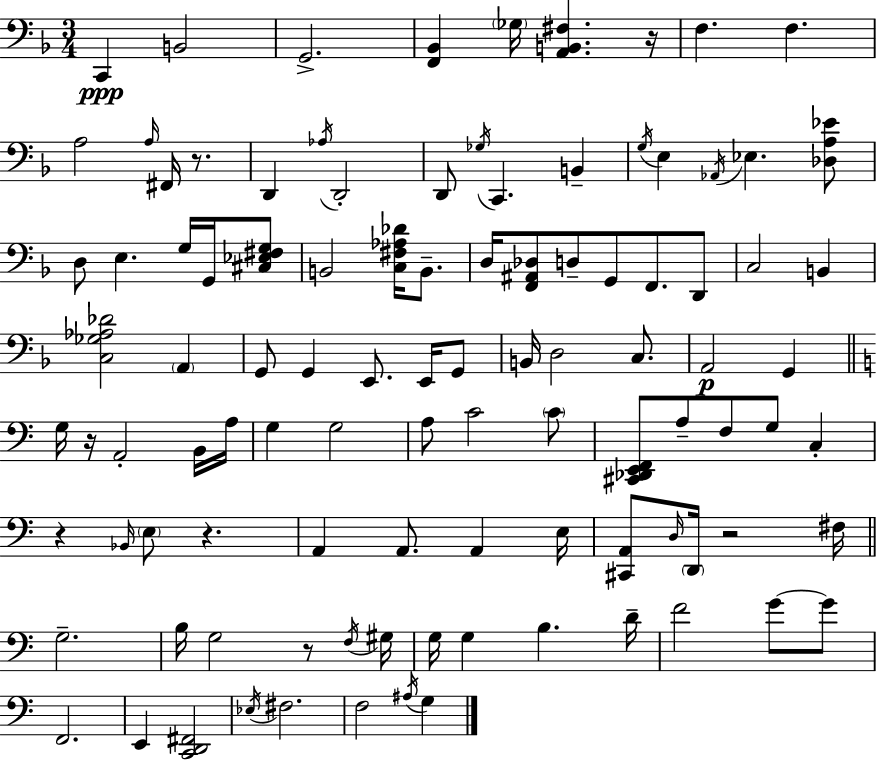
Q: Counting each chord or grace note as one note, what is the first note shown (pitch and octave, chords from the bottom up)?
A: C2